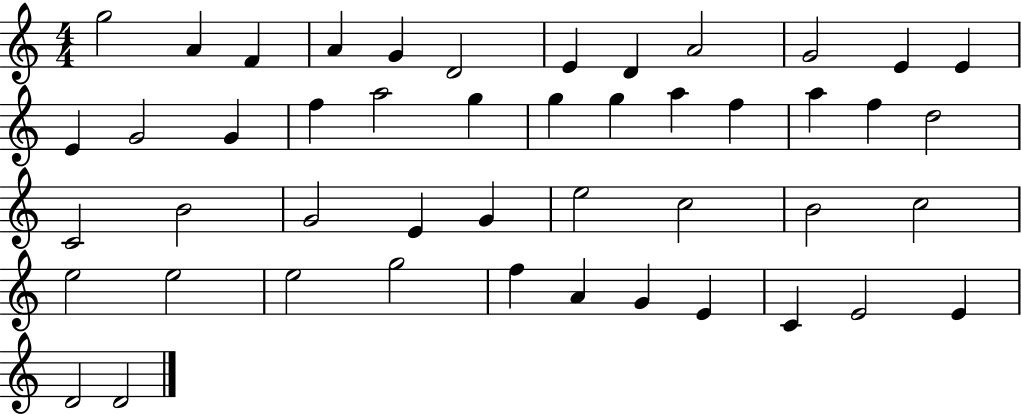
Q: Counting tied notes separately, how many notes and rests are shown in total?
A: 47